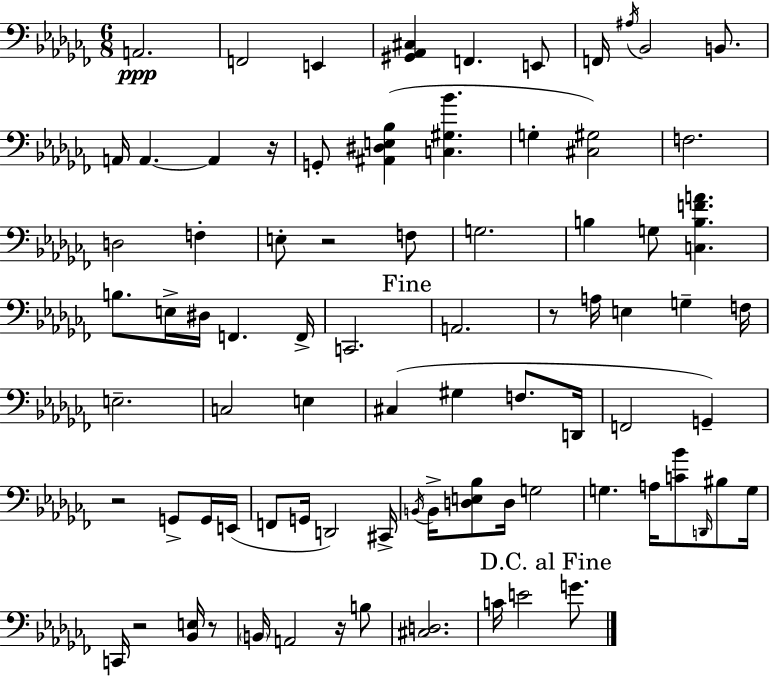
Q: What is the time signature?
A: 6/8